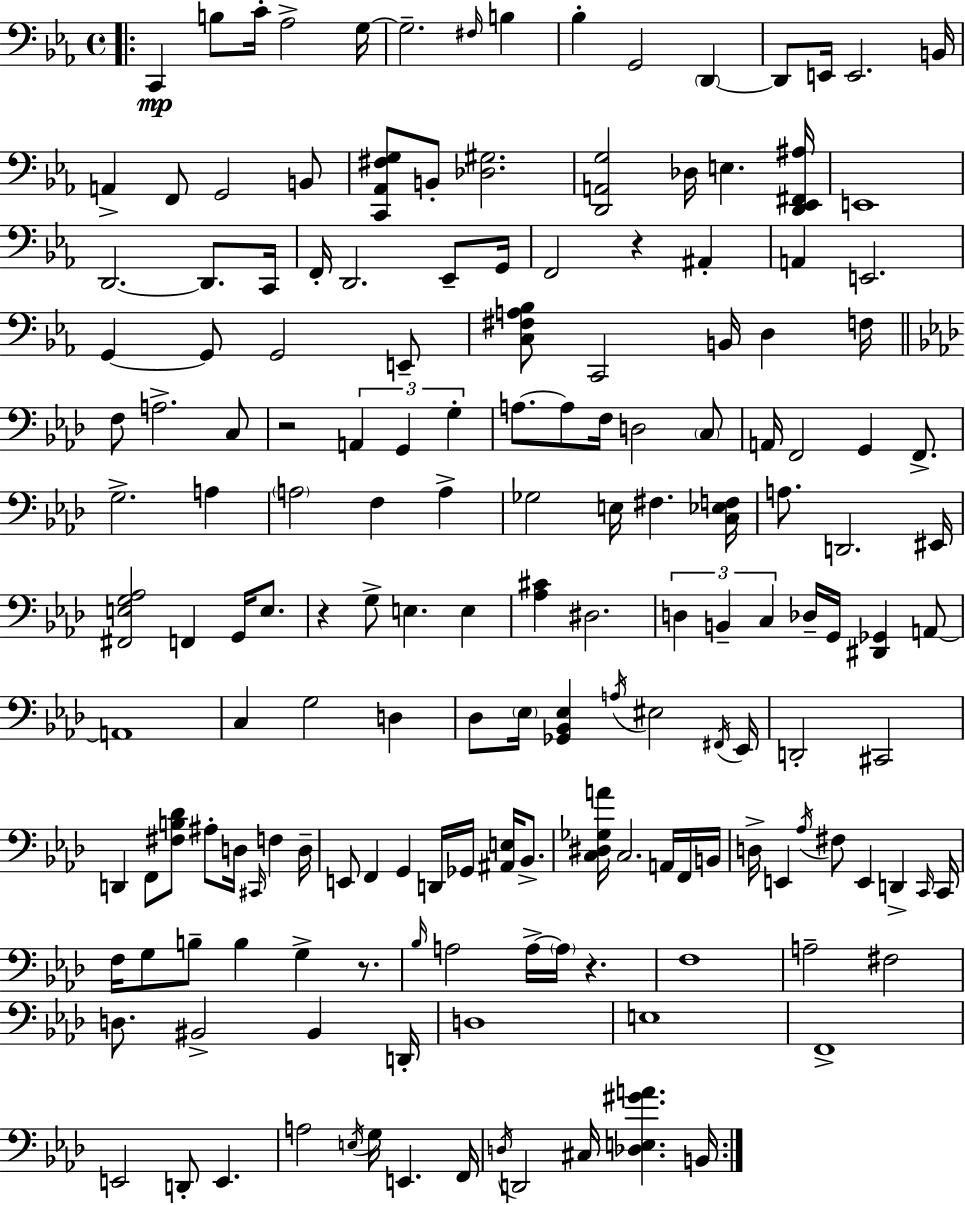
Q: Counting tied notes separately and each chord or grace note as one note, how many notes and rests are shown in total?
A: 168